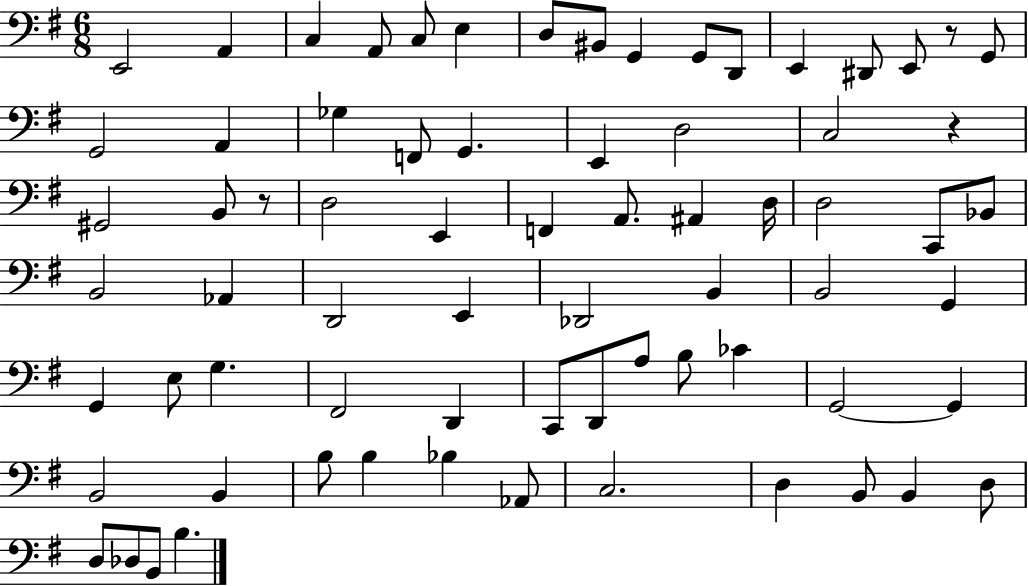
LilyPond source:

{
  \clef bass
  \numericTimeSignature
  \time 6/8
  \key g \major
  e,2 a,4 | c4 a,8 c8 e4 | d8 bis,8 g,4 g,8 d,8 | e,4 dis,8 e,8 r8 g,8 | \break g,2 a,4 | ges4 f,8 g,4. | e,4 d2 | c2 r4 | \break gis,2 b,8 r8 | d2 e,4 | f,4 a,8. ais,4 d16 | d2 c,8 bes,8 | \break b,2 aes,4 | d,2 e,4 | des,2 b,4 | b,2 g,4 | \break g,4 e8 g4. | fis,2 d,4 | c,8 d,8 a8 b8 ces'4 | g,2~ g,4 | \break b,2 b,4 | b8 b4 bes4 aes,8 | c2. | d4 b,8 b,4 d8 | \break d8 des8 b,8 b4. | \bar "|."
}